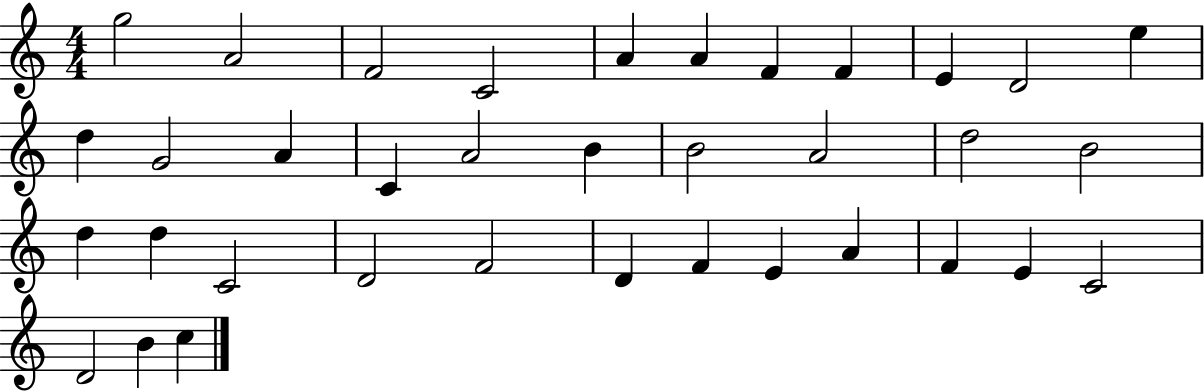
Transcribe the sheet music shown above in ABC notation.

X:1
T:
M:4/4
L:1/8
K:C
g4 A4 | F4 C4 | A2 A2 F2 F2 | E2 D4 e2 |
d2 G4 A2 | C2 A4 B2 | B4 A4 | d4 B4 |
d2 d2 C4 | D4 F4 | D2 F2 E2 A2 | F2 E2 C4 |
D4 B2 c2 |]